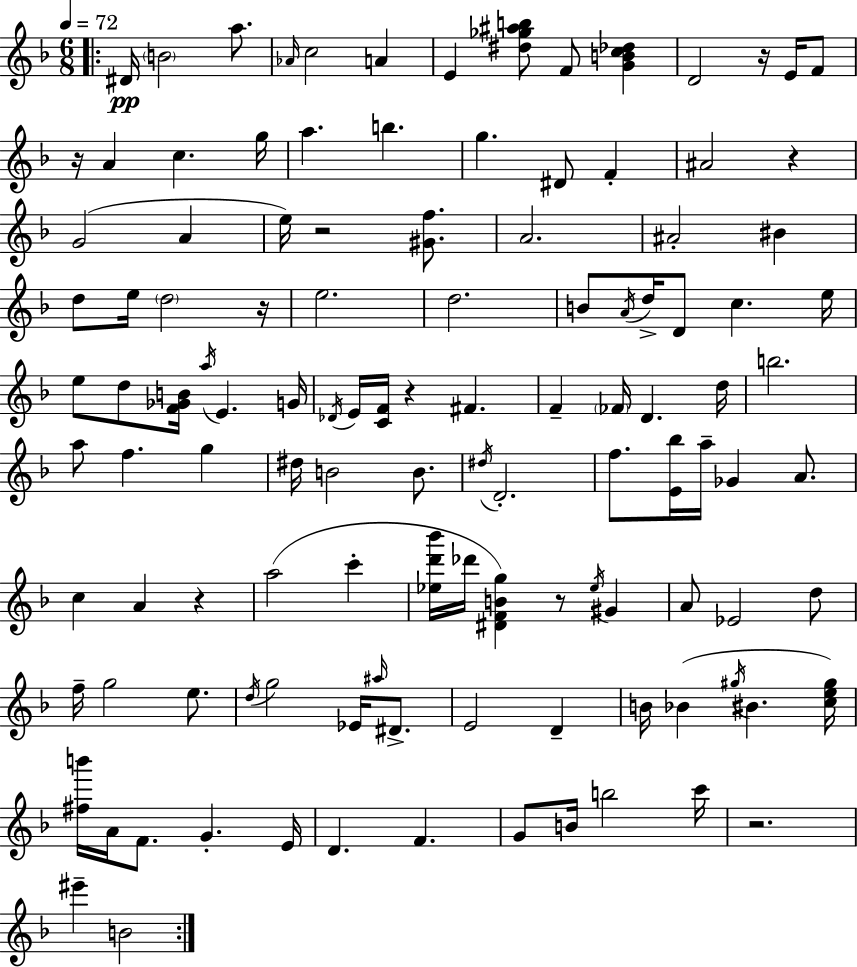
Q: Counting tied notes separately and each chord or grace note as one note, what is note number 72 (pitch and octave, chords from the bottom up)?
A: C6